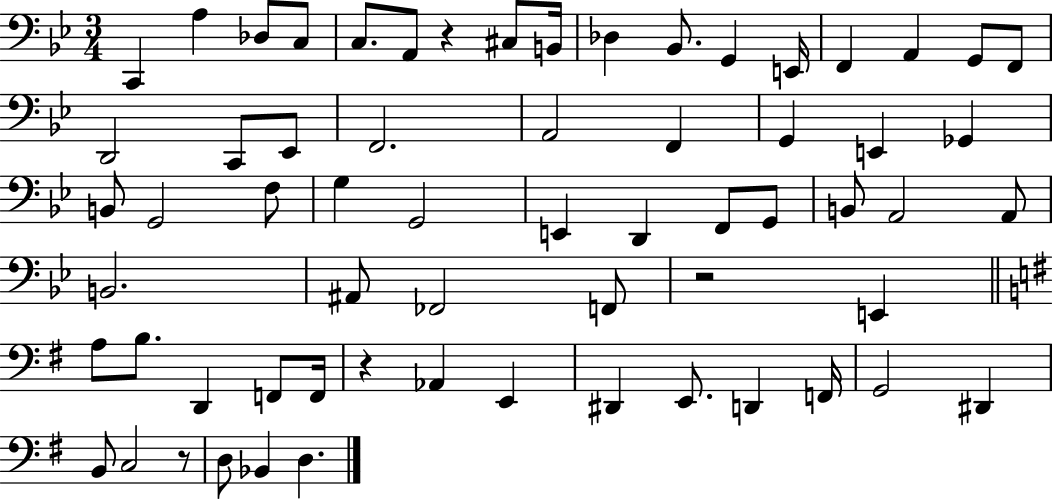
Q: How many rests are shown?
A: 4